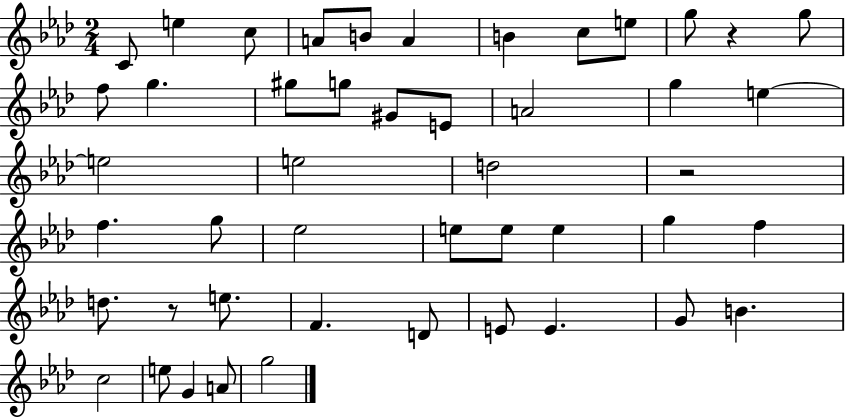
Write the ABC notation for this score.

X:1
T:
M:2/4
L:1/8
K:Ab
C =e2 c | =A =B =A2 | =B2 c =e | g z2 g |
f g3 | ^g =g ^G =E | =A4 | g2 =e2- |
=e4 | =e4 | =d4 | z4 |
f3 g | e4 | =e =e =e2 | g2 f2 |
=d3/2 z =e3/2 | F3 =D | =E =E3 | G =B3 |
c4 | =e G2 =A | g4 |]